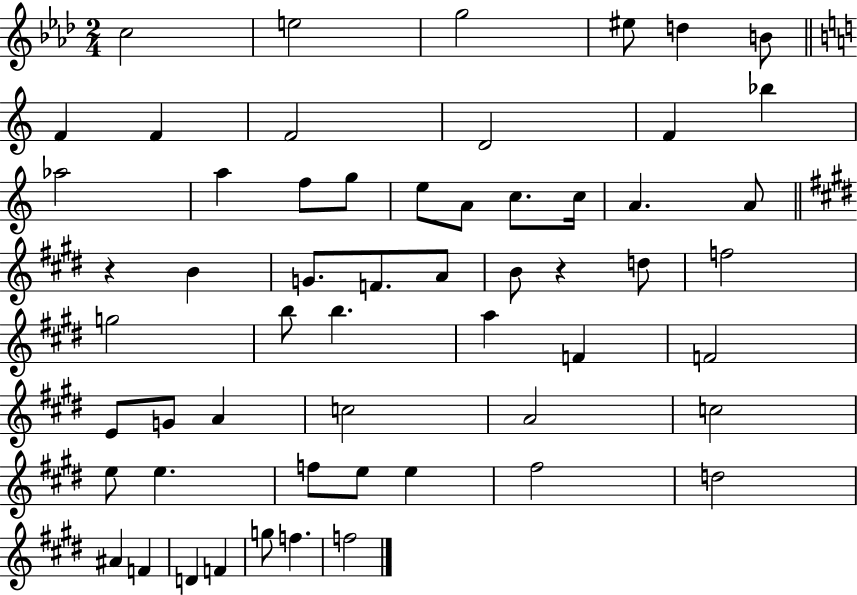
C5/h E5/h G5/h E#5/e D5/q B4/e F4/q F4/q F4/h D4/h F4/q Bb5/q Ab5/h A5/q F5/e G5/e E5/e A4/e C5/e. C5/s A4/q. A4/e R/q B4/q G4/e. F4/e. A4/e B4/e R/q D5/e F5/h G5/h B5/e B5/q. A5/q F4/q F4/h E4/e G4/e A4/q C5/h A4/h C5/h E5/e E5/q. F5/e E5/e E5/q F#5/h D5/h A#4/q F4/q D4/q F4/q G5/e F5/q. F5/h